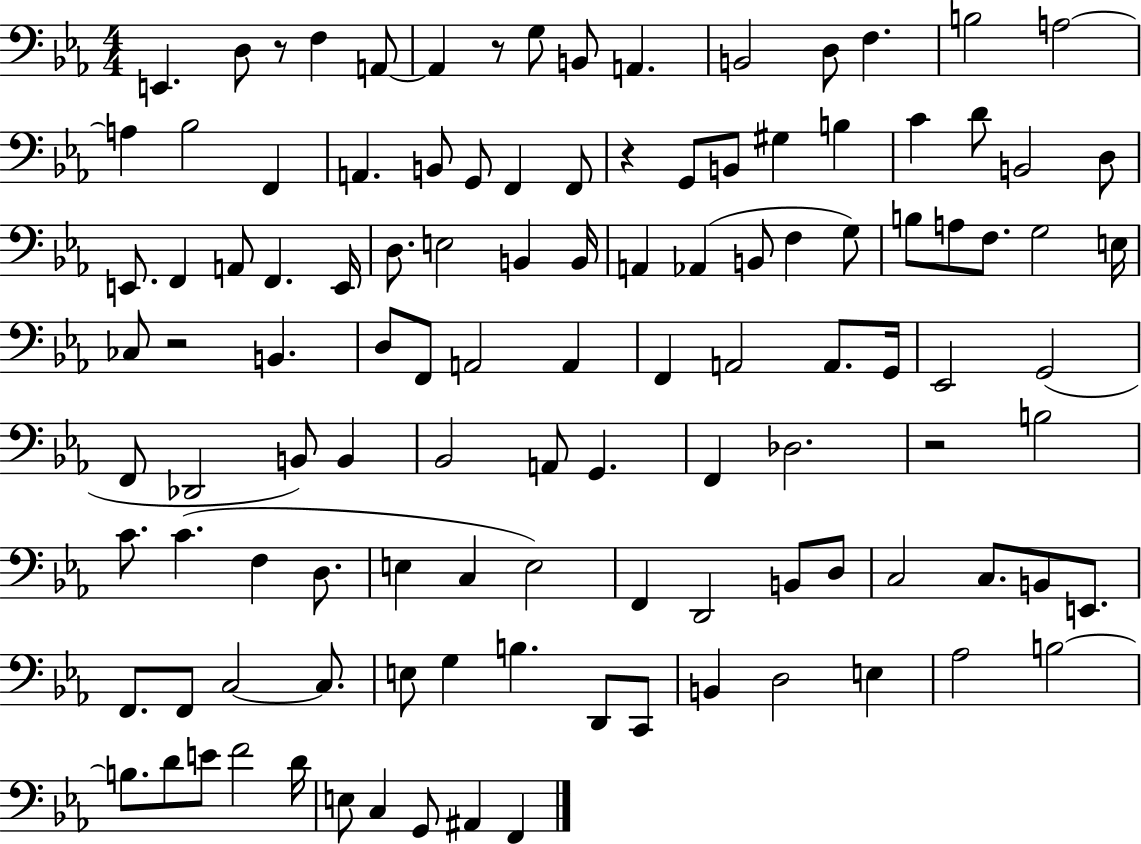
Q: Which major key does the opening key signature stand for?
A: Eb major